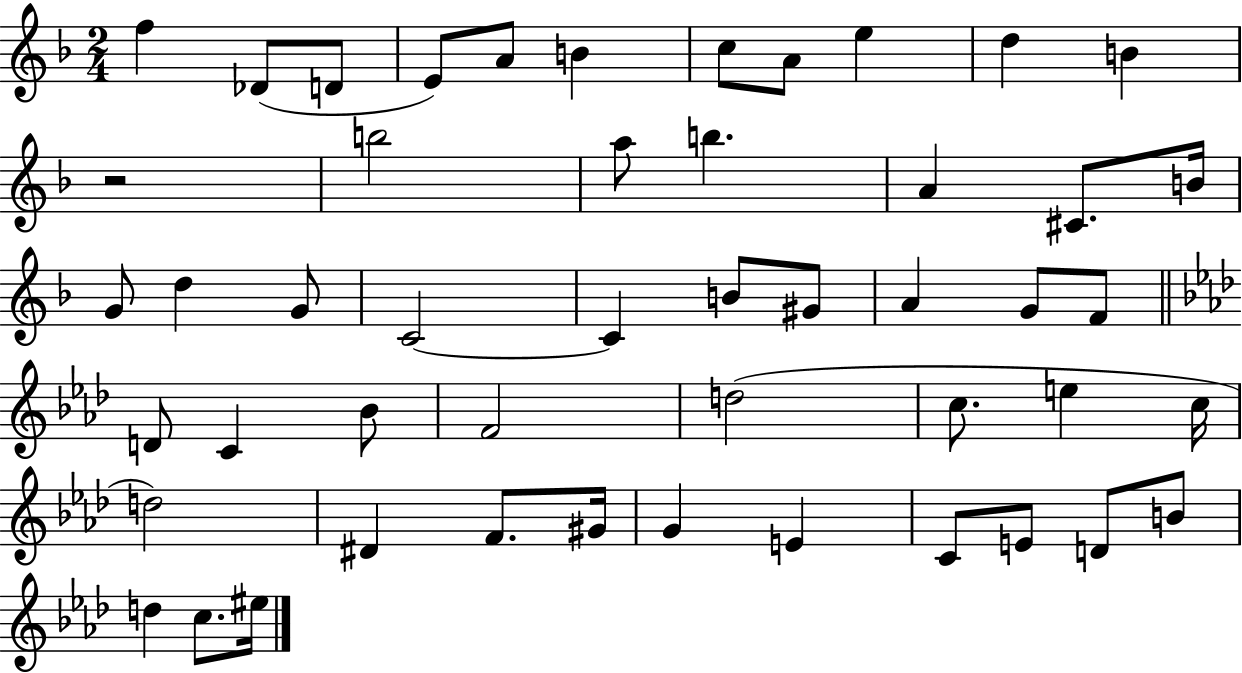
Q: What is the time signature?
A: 2/4